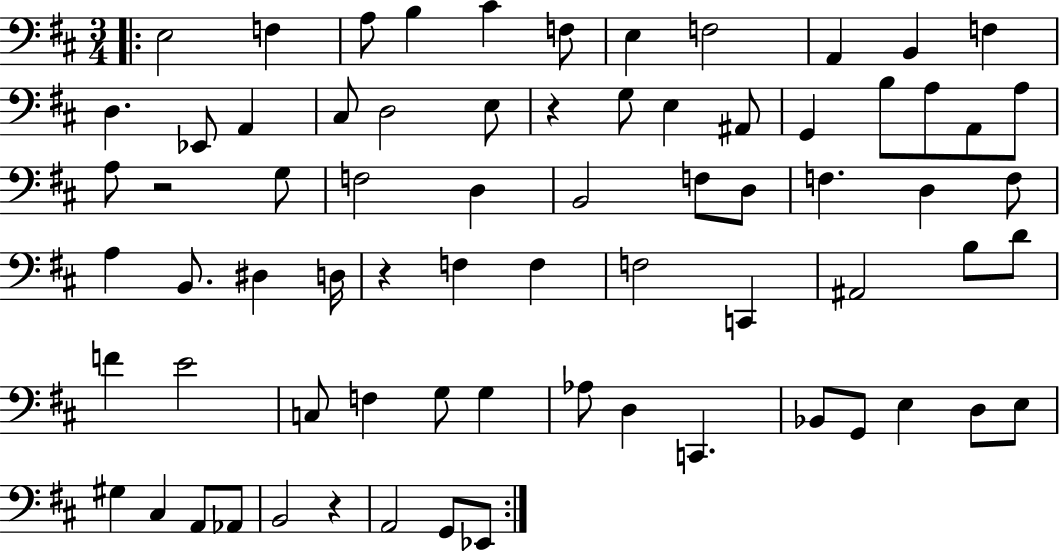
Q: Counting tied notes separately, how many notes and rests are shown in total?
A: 72